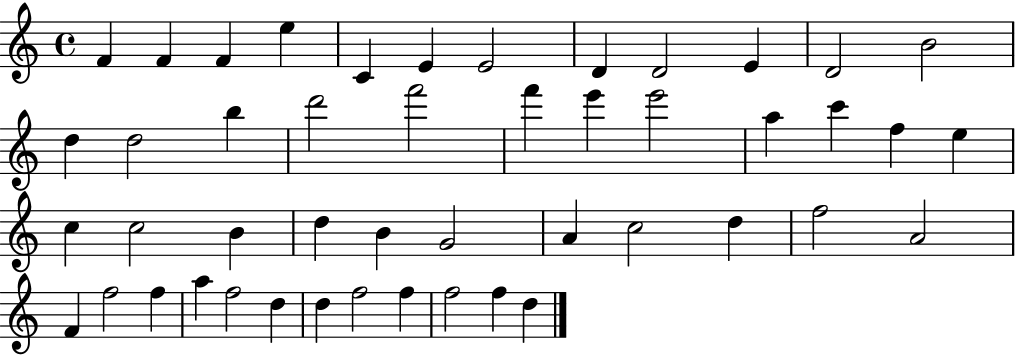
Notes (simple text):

F4/q F4/q F4/q E5/q C4/q E4/q E4/h D4/q D4/h E4/q D4/h B4/h D5/q D5/h B5/q D6/h F6/h F6/q E6/q E6/h A5/q C6/q F5/q E5/q C5/q C5/h B4/q D5/q B4/q G4/h A4/q C5/h D5/q F5/h A4/h F4/q F5/h F5/q A5/q F5/h D5/q D5/q F5/h F5/q F5/h F5/q D5/q